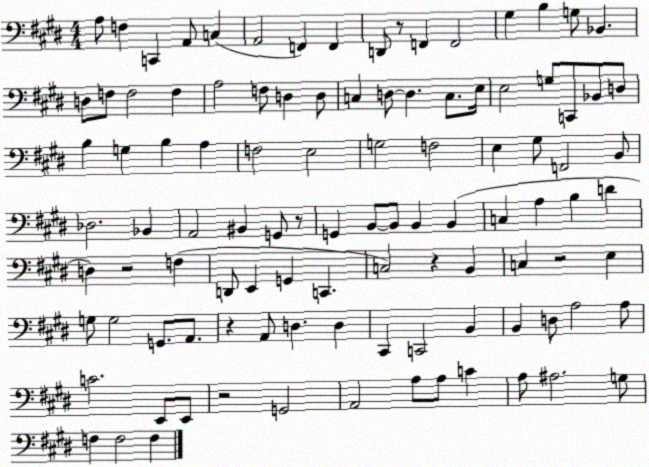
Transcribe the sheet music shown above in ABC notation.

X:1
T:
M:4/4
L:1/8
K:E clef=bass
A, =F,2 =C,,2 A,, (=C,2 | A,,4 =F,,2) =F,,2 | =D,, z =F,,2 =F,,4 | G,2 B,2 =G, _B,,3 |
=D, =F, =F,4 =F,2 | A,4 =F, =D,2 =D, | =C,2 =D,- =D,3 =C,3/2 E,/2 | E,4 =G, =C,, _B,, =D, |
B,2 =G,2 B,2 A,2 | =F,4 E,4 | =G,4 =F,4 | E,2 G, =F,,4 B,, |
_D,6 _B,,2 | A,,4 ^B,,2 =G,, z | =G,,2 B,,- B,, B,,2 (B,,2 | =C,2 A,2 B,2 =D2 |
=D,2) z4 (=F,2 | =D,, E,,2 =G,,2 =C,,3 | =C,4) z2 B,,2 | =C,2 z4 E,2 |
=G, =G,4 =G,,3/2 A,,3/2 | z2 A,, =D,3 =D,2 | C,,2 =C,,4 B,,2 | B,,2 =D, A,4 A, |
=C6 E,, E,, | z4 =G,,4 | A,,4 A, A, =C2 | A, ^A,6 =G, |
=F,2 =F,4 =F,2 |]